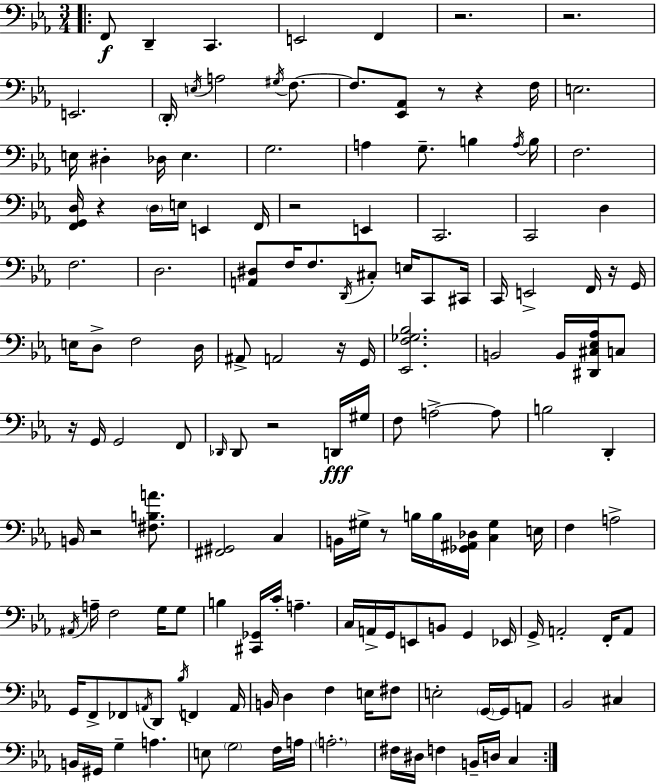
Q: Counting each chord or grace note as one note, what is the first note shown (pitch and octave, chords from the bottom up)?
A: F2